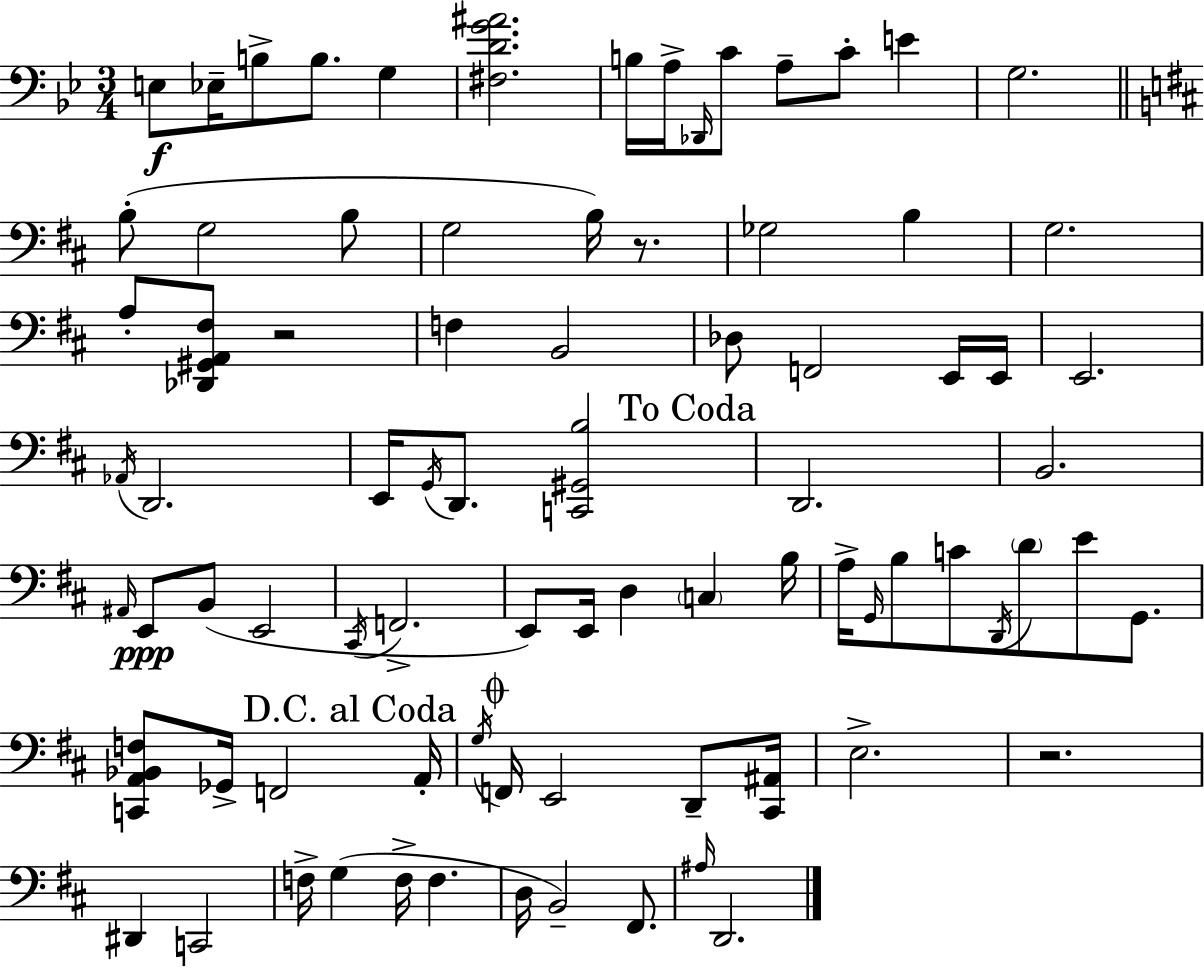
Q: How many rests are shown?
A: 3